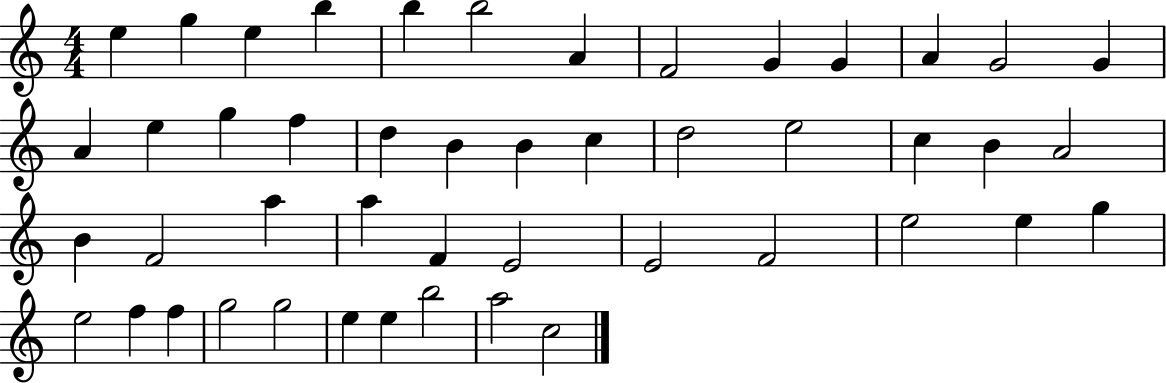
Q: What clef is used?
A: treble